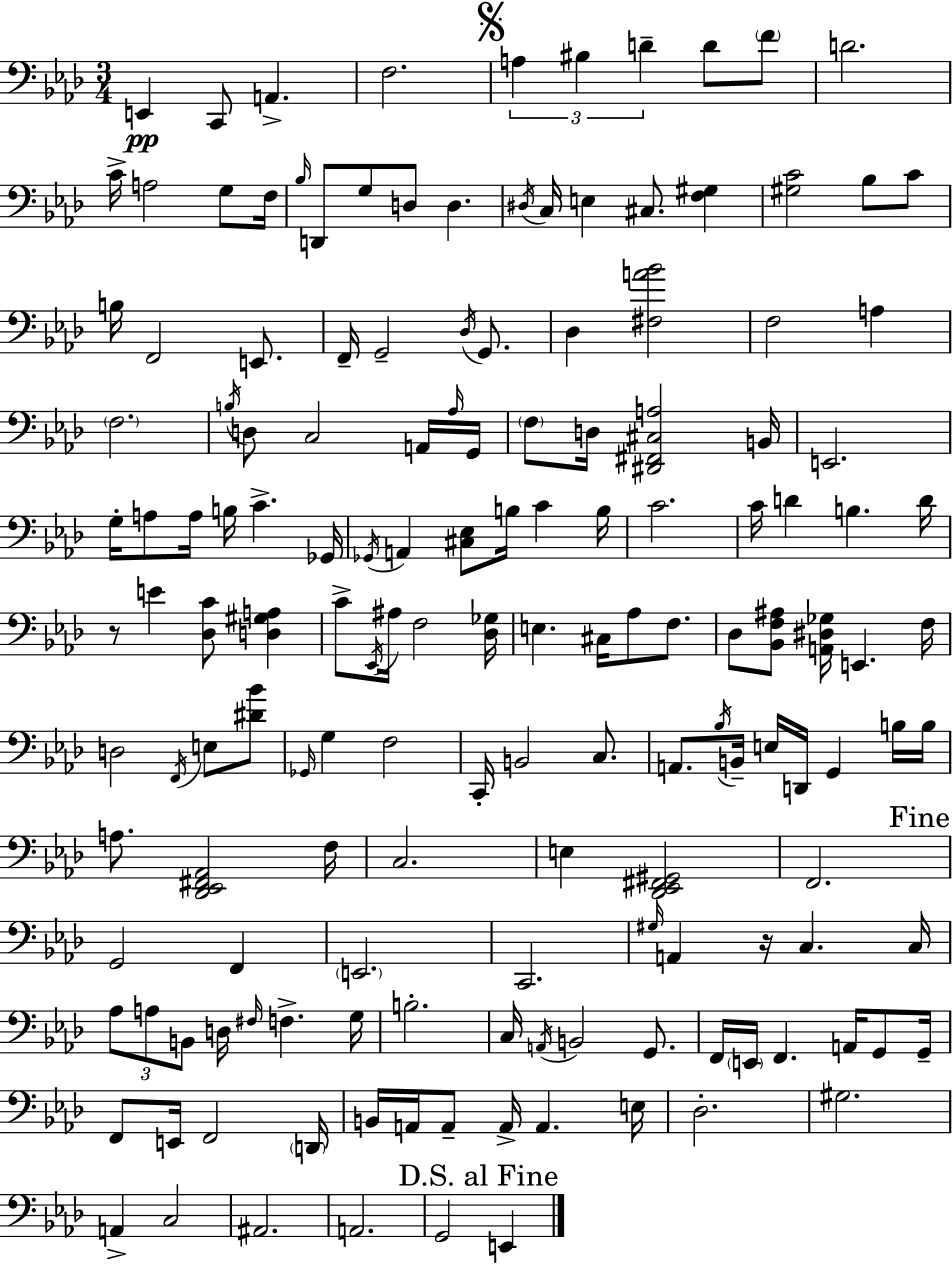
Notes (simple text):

E2/q C2/e A2/q. F3/h. 3(A3/q B#3/q D4/q) D4/e F4/e D4/h. C4/s A3/h G3/e F3/s {Bb3/s} D2/e G3/e D3/e D3/q. {D#3/s} C3/s E3/q C#3/e. [F3,G#3]/q [G#3,C4]/h Bb3/e C4/e B3/s F2/h E2/e. F2/s G2/h {Db3/s} G2/e. Db3/q [F#3,A4,Bb4]/h F3/h A3/q F3/h. {B3/s} D3/e C3/h A2/s {Ab3/s} G2/s F3/e D3/s [D#2,F#2,C#3,A3]/h B2/s E2/h. G3/s A3/e A3/s B3/s C4/q. Gb2/s {Gb2/s} A2/q [C#3,Eb3]/e B3/s C4/q B3/s C4/h. C4/s D4/q B3/q. D4/s R/e E4/q [Db3,C4]/e [D3,G#3,A3]/q C4/e {Eb2/s} A#3/s F3/h [Db3,Gb3]/s E3/q. C#3/s Ab3/e F3/e. Db3/e [Bb2,F3,A#3]/e [A2,D#3,Gb3]/s E2/q. F3/s D3/h {F2/s} E3/e [D#4,Bb4]/e {Gb2/s} G3/q F3/h C2/s B2/h C3/e. A2/e. {Bb3/s} B2/s E3/s D2/s G2/q B3/s B3/s A3/e. [Db2,Eb2,F#2,Ab2]/h F3/s C3/h. E3/q [Db2,Eb2,F#2,G#2]/h F2/h. G2/h F2/q E2/h. C2/h. {G#3/s} A2/q R/s C3/q. C3/s 3(Ab3/e A3/e B2/e) D3/s {F#3/s} F3/q. G3/s B3/h. C3/s {A2/s} B2/h G2/e. F2/s E2/s F2/q. A2/s G2/e G2/s F2/e E2/s F2/h D2/s B2/s A2/s A2/e A2/s A2/q. E3/s Db3/h. G#3/h. A2/q C3/h A#2/h. A2/h. G2/h E2/q